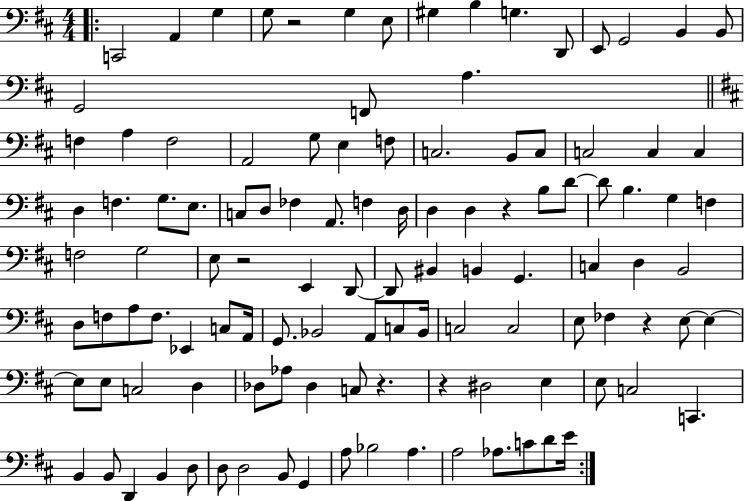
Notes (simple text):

C2/h A2/q G3/q G3/e R/h G3/q E3/e G#3/q B3/q G3/q. D2/e E2/e G2/h B2/q B2/e G2/h F2/e A3/q. F3/q A3/q F3/h A2/h G3/e E3/q F3/e C3/h. B2/e C3/e C3/h C3/q C3/q D3/q F3/q. G3/e. E3/e. C3/e D3/e Fb3/q A2/e. F3/q D3/s D3/q D3/q R/q B3/e D4/e D4/e B3/q. G3/q F3/q F3/h G3/h E3/e R/h E2/q D2/e D2/e B#2/q B2/q G2/q. C3/q D3/q B2/h D3/e F3/e A3/e F3/e. Eb2/q C3/e A2/s G2/e. Bb2/h A2/e C3/e Bb2/s C3/h C3/h E3/e Fb3/q R/q E3/e E3/q E3/e E3/e C3/h D3/q Db3/e Ab3/e Db3/q C3/e R/q. R/q D#3/h E3/q E3/e C3/h C2/q. B2/q B2/e D2/q B2/q D3/e D3/e D3/h B2/e G2/q A3/e Bb3/h A3/q. A3/h Ab3/e. C4/e D4/e E4/s